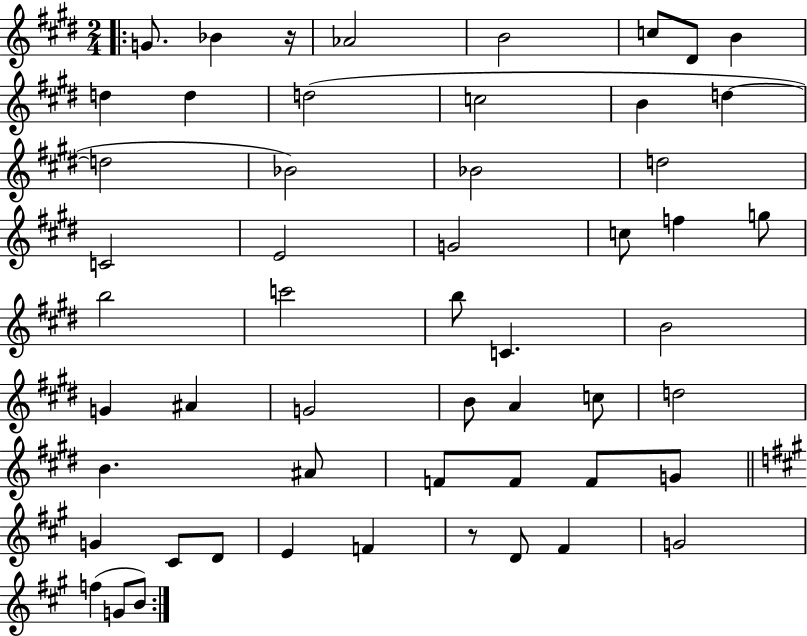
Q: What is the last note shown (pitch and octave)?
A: B4